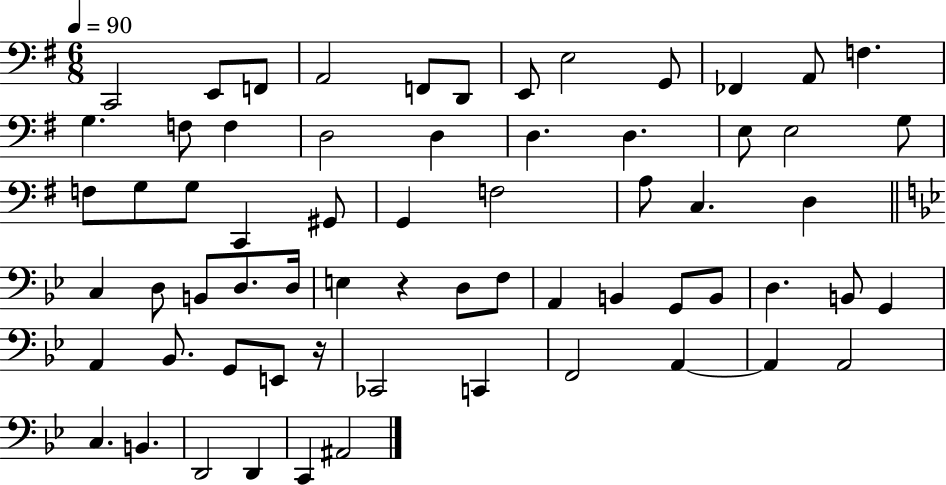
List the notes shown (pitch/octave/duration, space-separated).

C2/h E2/e F2/e A2/h F2/e D2/e E2/e E3/h G2/e Fb2/q A2/e F3/q. G3/q. F3/e F3/q D3/h D3/q D3/q. D3/q. E3/e E3/h G3/e F3/e G3/e G3/e C2/q G#2/e G2/q F3/h A3/e C3/q. D3/q C3/q D3/e B2/e D3/e. D3/s E3/q R/q D3/e F3/e A2/q B2/q G2/e B2/e D3/q. B2/e G2/q A2/q Bb2/e. G2/e E2/e R/s Cb2/h C2/q F2/h A2/q A2/q A2/h C3/q. B2/q. D2/h D2/q C2/q A#2/h